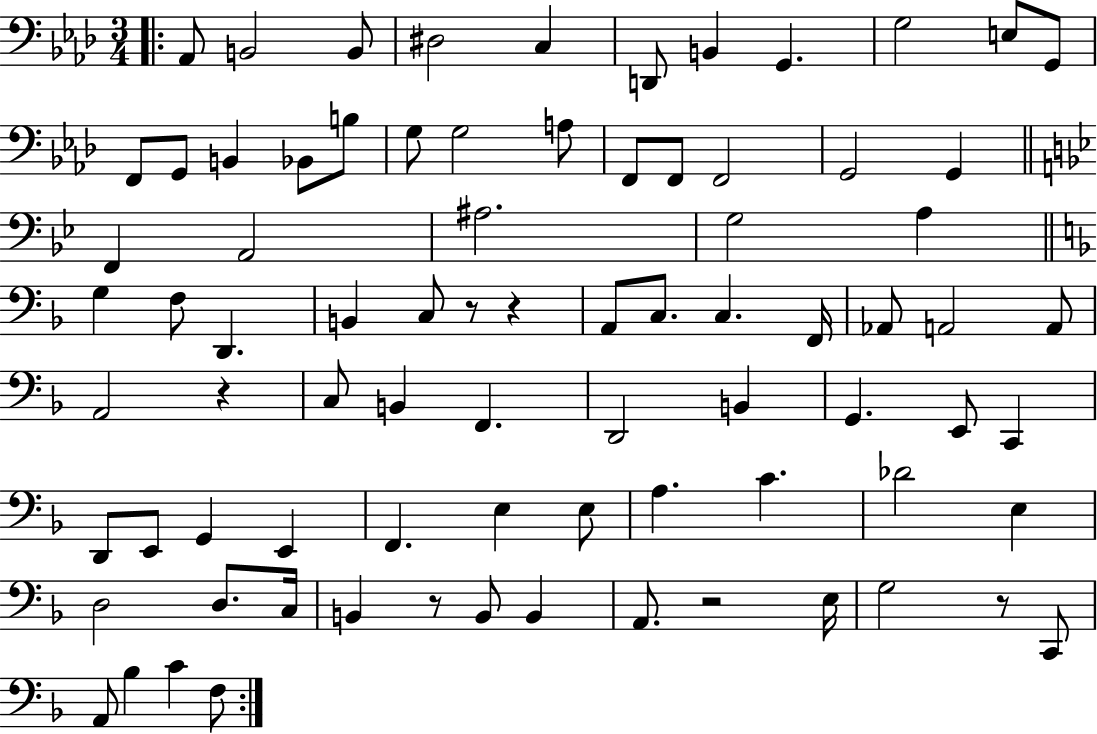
{
  \clef bass
  \numericTimeSignature
  \time 3/4
  \key aes \major
  \repeat volta 2 { \bar ".|:" aes,8 b,2 b,8 | dis2 c4 | d,8 b,4 g,4. | g2 e8 g,8 | \break f,8 g,8 b,4 bes,8 b8 | g8 g2 a8 | f,8 f,8 f,2 | g,2 g,4 | \break \bar "||" \break \key bes \major f,4 a,2 | ais2. | g2 a4 | \bar "||" \break \key d \minor g4 f8 d,4. | b,4 c8 r8 r4 | a,8 c8. c4. f,16 | aes,8 a,2 a,8 | \break a,2 r4 | c8 b,4 f,4. | d,2 b,4 | g,4. e,8 c,4 | \break d,8 e,8 g,4 e,4 | f,4. e4 e8 | a4. c'4. | des'2 e4 | \break d2 d8. c16 | b,4 r8 b,8 b,4 | a,8. r2 e16 | g2 r8 c,8 | \break a,8 bes4 c'4 f8 | }
}